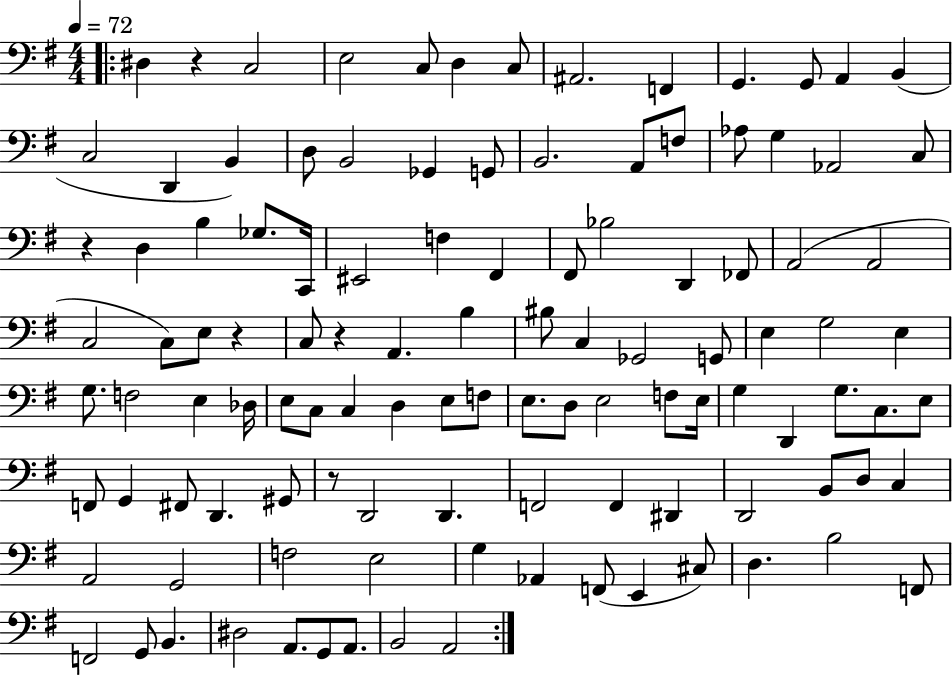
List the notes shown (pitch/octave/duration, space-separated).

D#3/q R/q C3/h E3/h C3/e D3/q C3/e A#2/h. F2/q G2/q. G2/e A2/q B2/q C3/h D2/q B2/q D3/e B2/h Gb2/q G2/e B2/h. A2/e F3/e Ab3/e G3/q Ab2/h C3/e R/q D3/q B3/q Gb3/e. C2/s E#2/h F3/q F#2/q F#2/e Bb3/h D2/q Fb2/e A2/h A2/h C3/h C3/e E3/e R/q C3/e R/q A2/q. B3/q B#3/e C3/q Gb2/h G2/e E3/q G3/h E3/q G3/e. F3/h E3/q Db3/s E3/e C3/e C3/q D3/q E3/e F3/e E3/e. D3/e E3/h F3/e E3/s G3/q D2/q G3/e. C3/e. E3/e F2/e G2/q F#2/e D2/q. G#2/e R/e D2/h D2/q. F2/h F2/q D#2/q D2/h B2/e D3/e C3/q A2/h G2/h F3/h E3/h G3/q Ab2/q F2/e E2/q C#3/e D3/q. B3/h F2/e F2/h G2/e B2/q. D#3/h A2/e. G2/e A2/e. B2/h A2/h